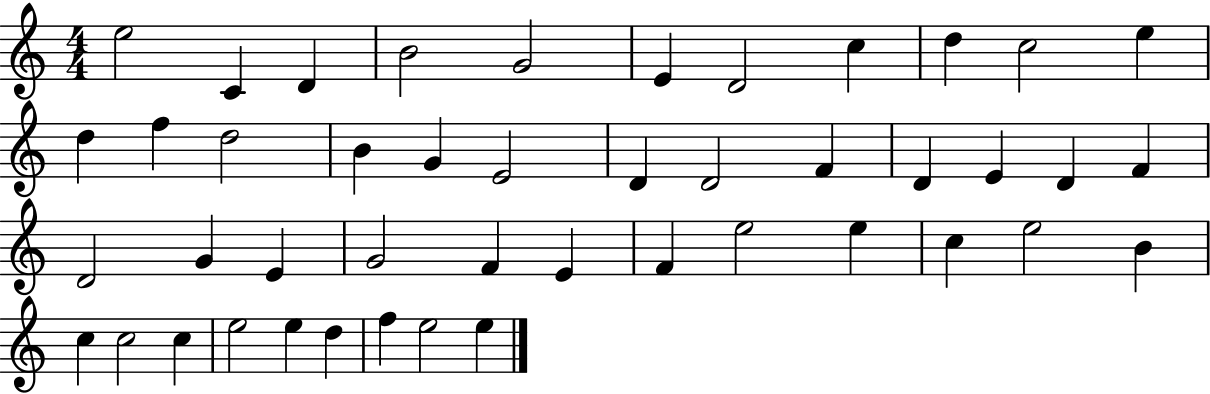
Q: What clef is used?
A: treble